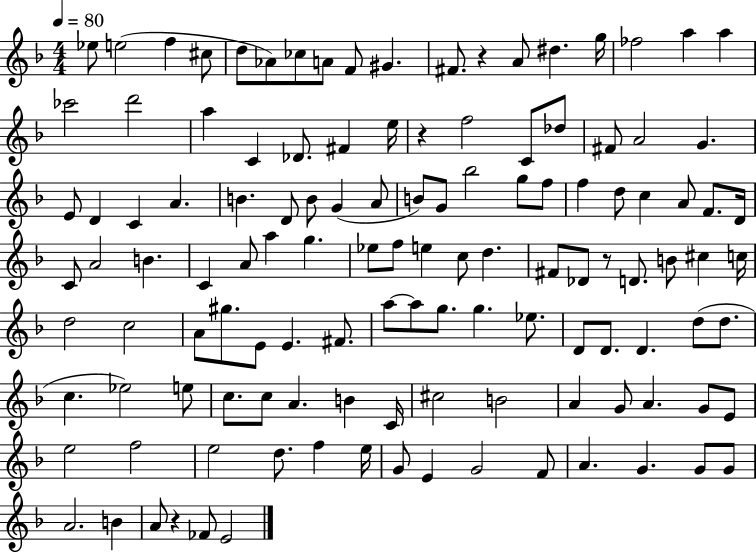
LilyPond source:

{
  \clef treble
  \numericTimeSignature
  \time 4/4
  \key f \major
  \tempo 4 = 80
  ees''8 e''2( f''4 cis''8 | d''8 aes'8) ces''8 a'8 f'8 gis'4. | fis'8. r4 a'8 dis''4. g''16 | fes''2 a''4 a''4 | \break ces'''2 d'''2 | a''4 c'4 des'8. fis'4 e''16 | r4 f''2 c'8 des''8 | fis'8 a'2 g'4. | \break e'8 d'4 c'4 a'4. | b'4. d'8 b'8 g'4( a'8 | b'8) g'8 bes''2 g''8 f''8 | f''4 d''8 c''4 a'8 f'8. d'16 | \break c'8 a'2 b'4. | c'4 a'8 a''4 g''4. | ees''8 f''8 e''4 c''8 d''4. | fis'8 des'8 r8 d'8. b'8 cis''4 c''16 | \break d''2 c''2 | a'8 gis''8. e'8 e'4. fis'8. | a''8~ a''8 g''8. g''4. ees''8. | d'8 d'8. d'4. d''8( d''8. | \break c''4. ees''2) e''8 | c''8. c''8 a'4. b'4 c'16 | cis''2 b'2 | a'4 g'8 a'4. g'8 e'8 | \break e''2 f''2 | e''2 d''8. f''4 e''16 | g'8 e'4 g'2 f'8 | a'4. g'4. g'8 g'8 | \break a'2. b'4 | a'8 r4 fes'8 e'2 | \bar "|."
}